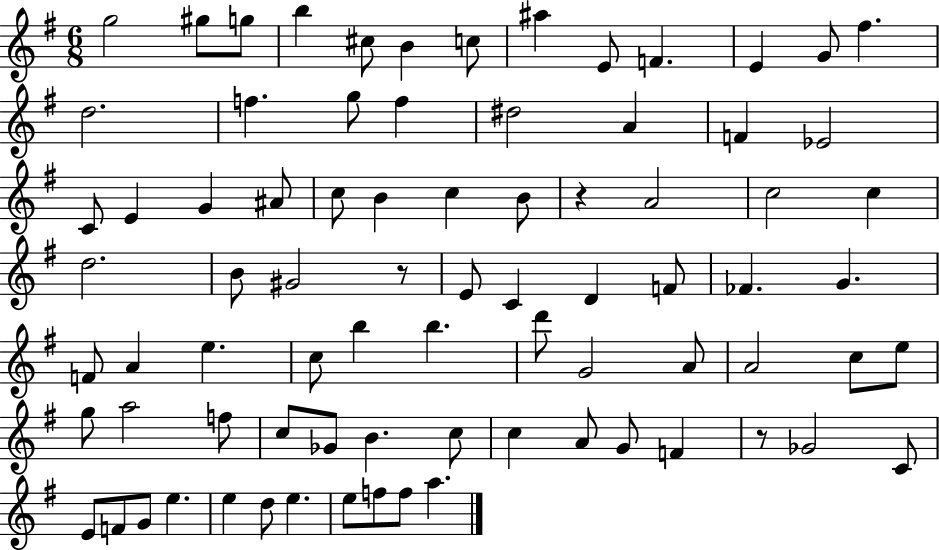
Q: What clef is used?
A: treble